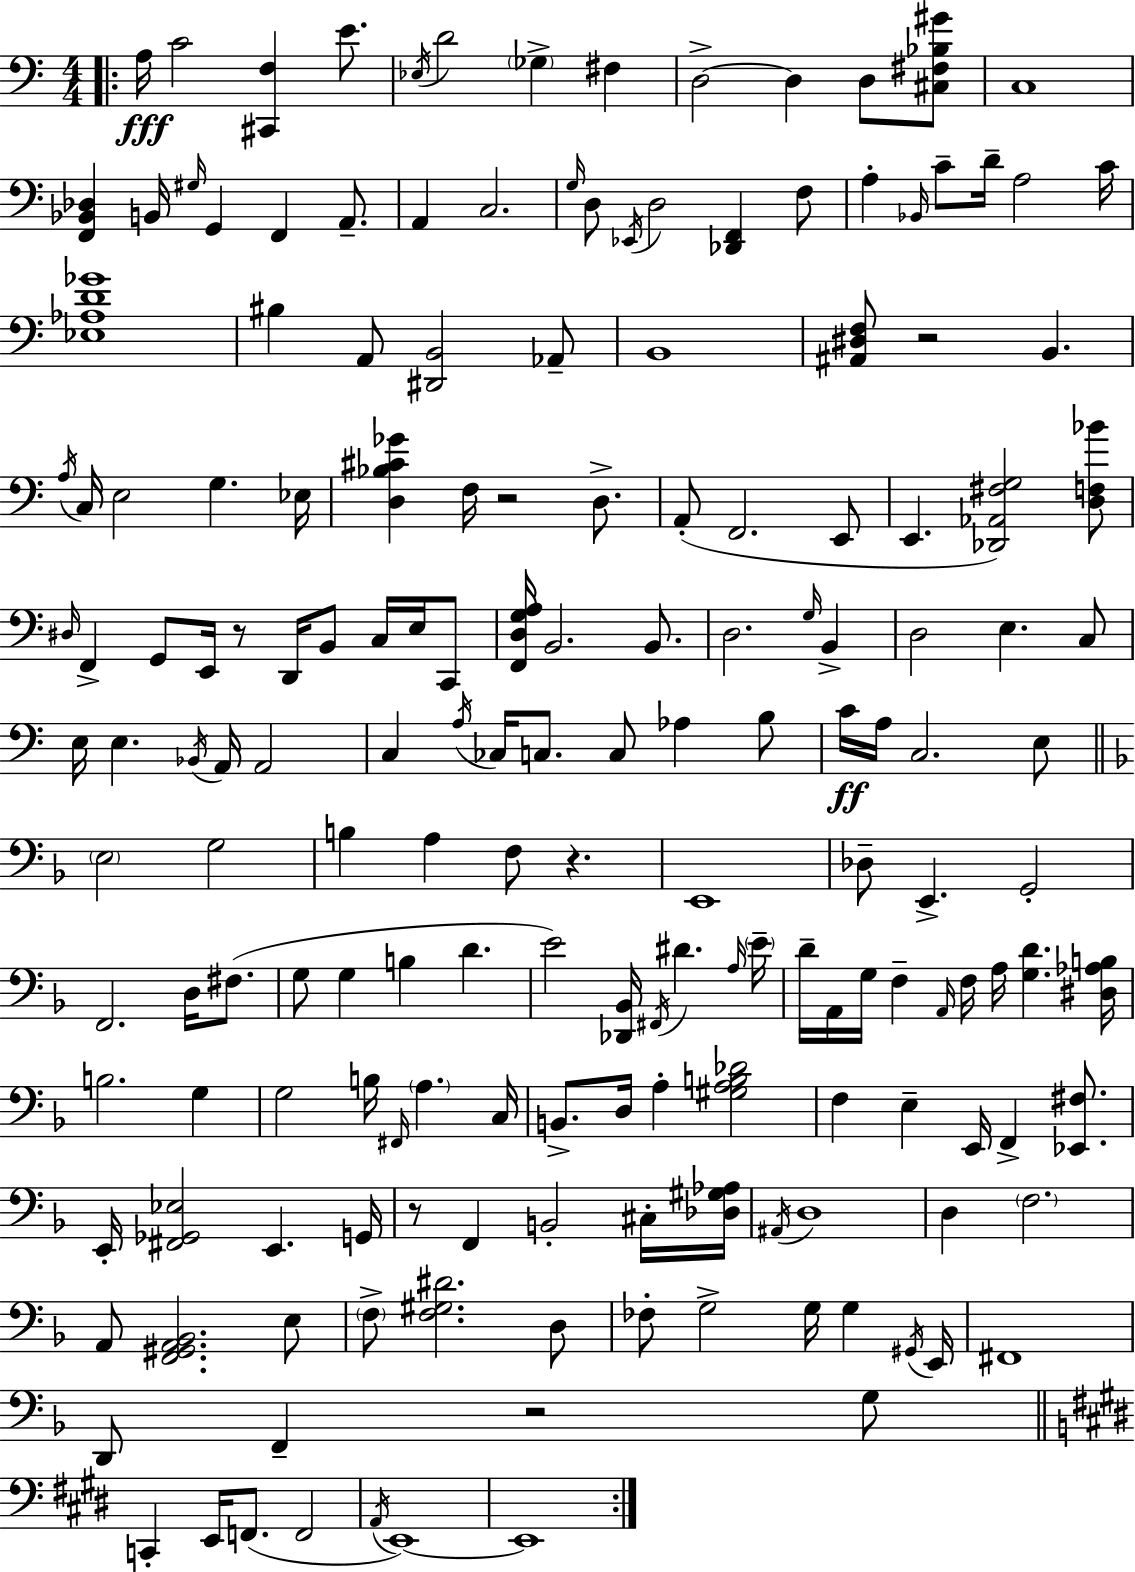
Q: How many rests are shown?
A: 6